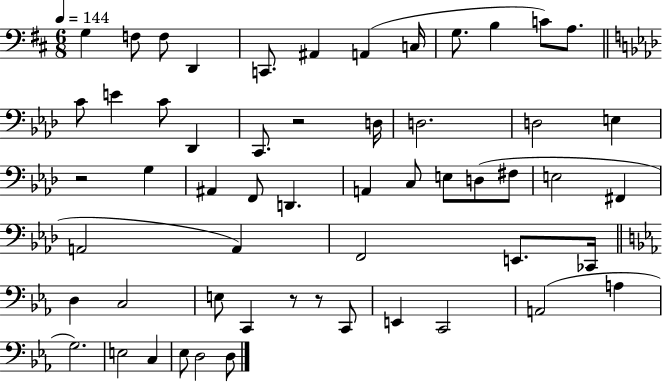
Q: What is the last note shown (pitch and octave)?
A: D3